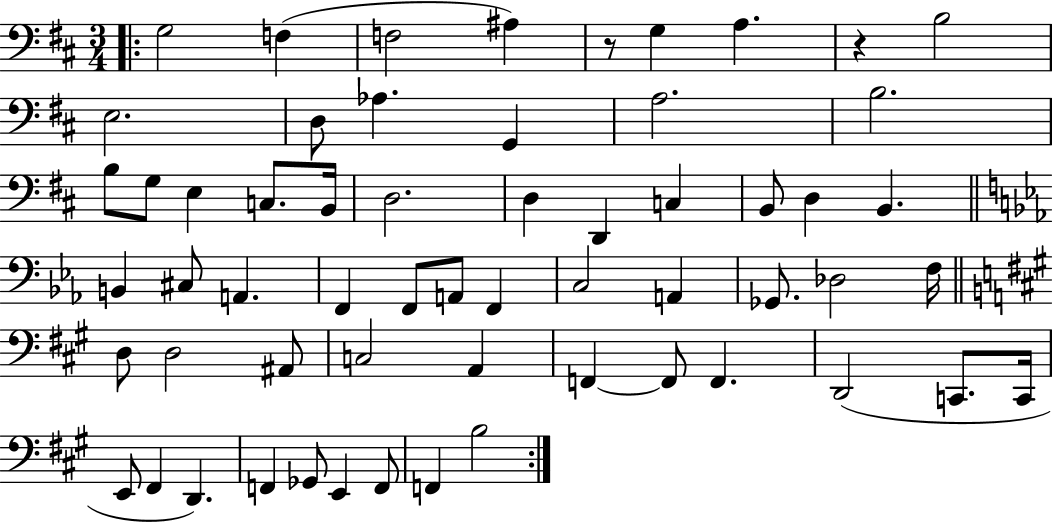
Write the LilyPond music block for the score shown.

{
  \clef bass
  \numericTimeSignature
  \time 3/4
  \key d \major
  \repeat volta 2 { \bar ".|:" g2 f4( | f2 ais4) | r8 g4 a4. | r4 b2 | \break e2. | d8 aes4. g,4 | a2. | b2. | \break b8 g8 e4 c8. b,16 | d2. | d4 d,4 c4 | b,8 d4 b,4. | \break \bar "||" \break \key c \minor b,4 cis8 a,4. | f,4 f,8 a,8 f,4 | c2 a,4 | ges,8. des2 f16 | \break \bar "||" \break \key a \major d8 d2 ais,8 | c2 a,4 | f,4~ f,8 f,4. | d,2( c,8. c,16 | \break e,8 fis,4 d,4.) | f,4 ges,8 e,4 f,8 | f,4 b2 | }
}